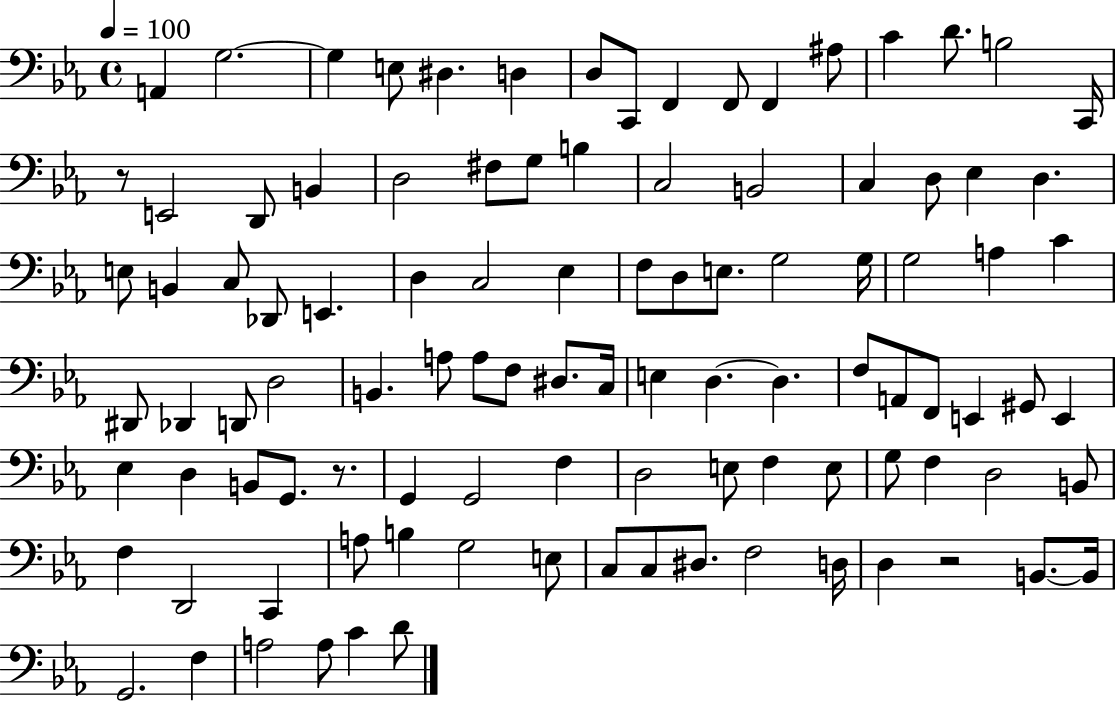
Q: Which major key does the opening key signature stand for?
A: Eb major